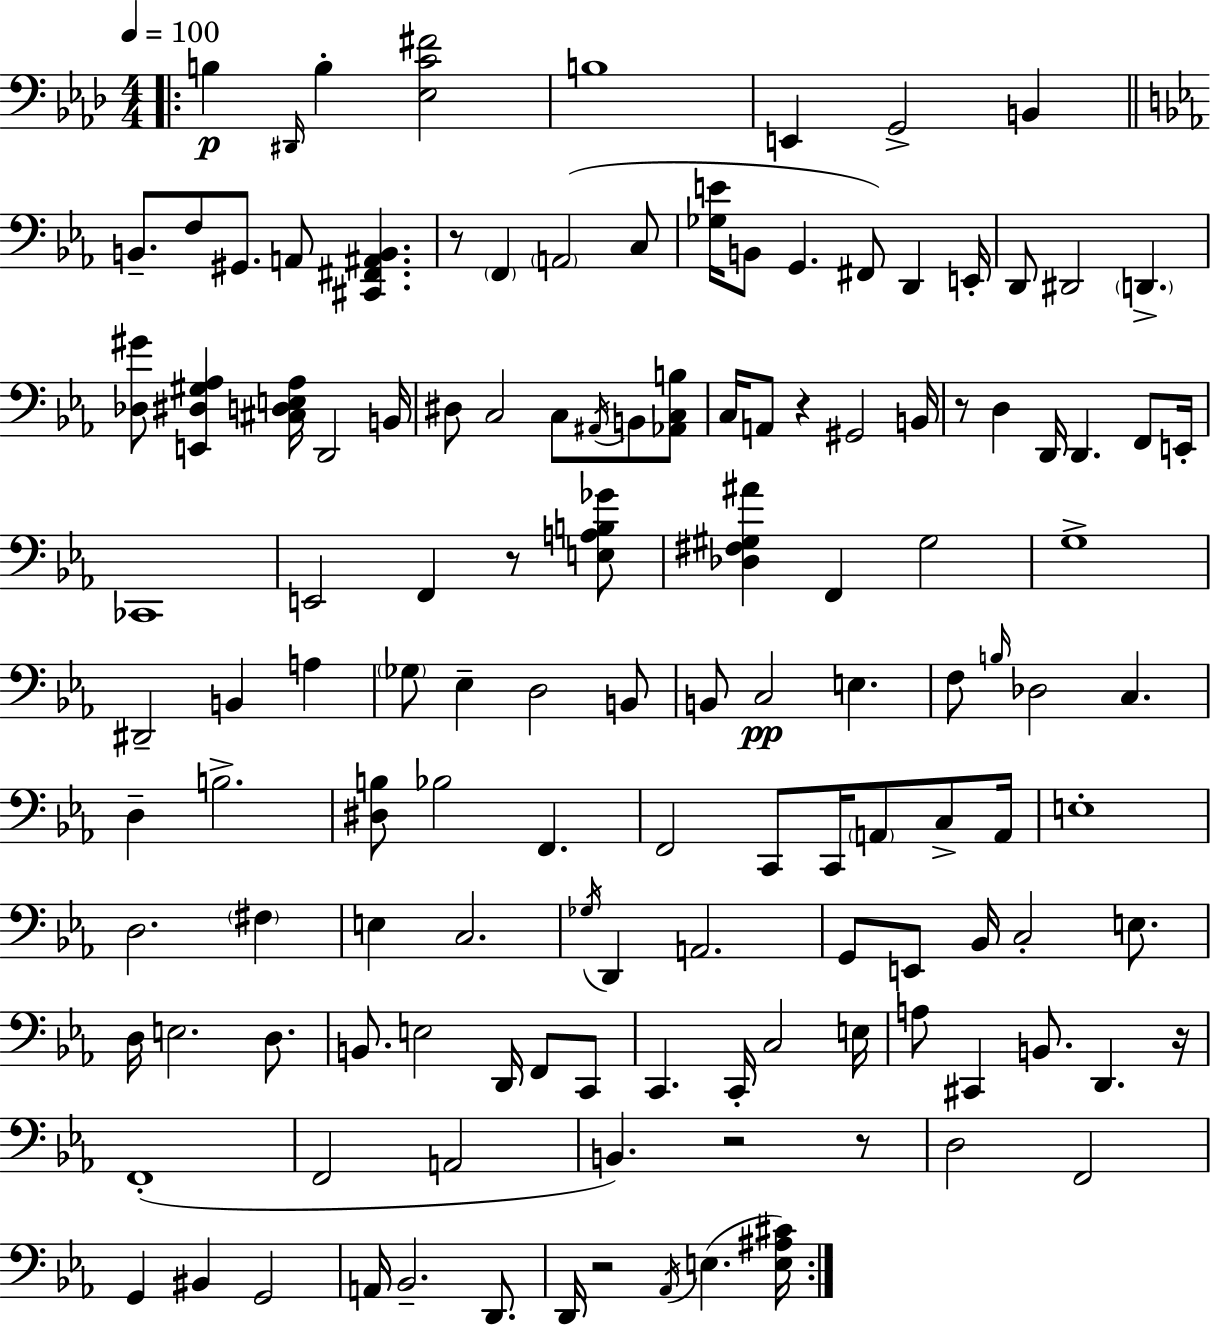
X:1
T:
M:4/4
L:1/8
Q:1/4=100
K:Ab clef=bass
|: !p!=B,2 {^D,,/2} .=B,2 [E,C^F]4 | =B,8 | =E,,2 !accent!G,,4 =B,,2 ||
K:Cm clef=bass
!tenuto!=B,,3/2 F, ^G,,3/2 =A,, [^C,,^F,,^A,,=B,,]3 | z F,,2 (=A,,4 C, | [_G,=E]/2 =B,, =G,,3 ^F,,) D,,2 .=E,,/2 | D,, ^D,,4 !accent!=D,,3 |
[_D,^G] [=E,,^D,^G,A,]2 [^C,=D,=E,A,]/2 =D,,4 =B,,/2 | ^D, C,4 C, {/^A,,/2} =B,, [_A,,C,=B,] | C,/2 =A,, z2 ^G,,4 =B,,/2 | z D,2 D,,/2 D,,3 F,, .=E,,/2 |
_C,,8 | =E,,4 F,,2 z [=E,=A,=B,_G] | [_D,^F,^G,^A]2 =F,,2 ^G,4 | !accent!G,8 |
!tenuto!^D,,4 =B,,2 =A,2 | _G, !tenuto!E,2 D,4 =B,, | =B,, !pp!C,4 =E,3 | F, {=B,/2} _D,4 C,3 |
!tenuto!D,2 !accent!=B,6 | [^D,=B,] _B,4 F,,3 | F,,4 C,, C,,/2 =A,, !accent!C, =A,,/2 | .=E,8 |
D,6 ^F,2 | =E,2 C,6 | {/_G,/2} D,,2 =A,,6 | G,, =E,, B,,/2 .C,4 =E,3/2 |
D,/2 =E,6 D,3/2 | =B,,3/2 =E,4 D,,/2 F,, C,, | C,,3 .C,,/2 C,4 =E,/2 | =A, ^C,,2 =B,,3/2 D,,3 z/2 |
(.F,,8 | F,,4 =A,,4 | =B,,3) z4 z | D,4 F,,4 |
G,,2 ^B,,2 G,,4 | =A,,/2 !tenuto!B,,6 D,,3/2 | D,,/2 z4 {/A,,/2} (=E,3 [=E,^A,^C]/2) :|